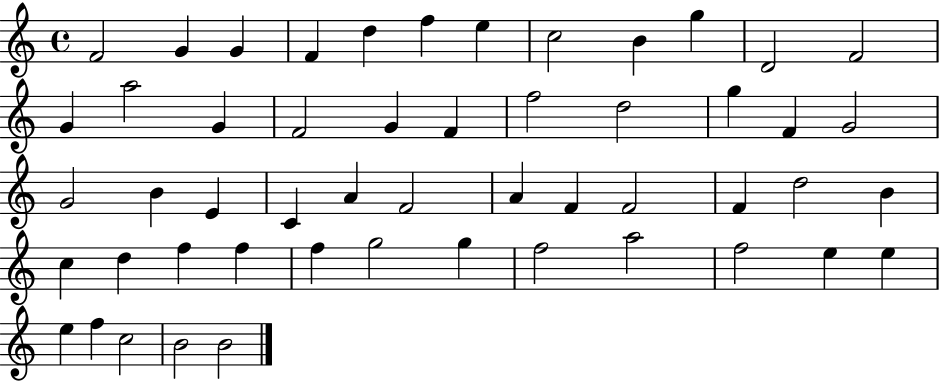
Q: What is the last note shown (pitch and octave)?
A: B4